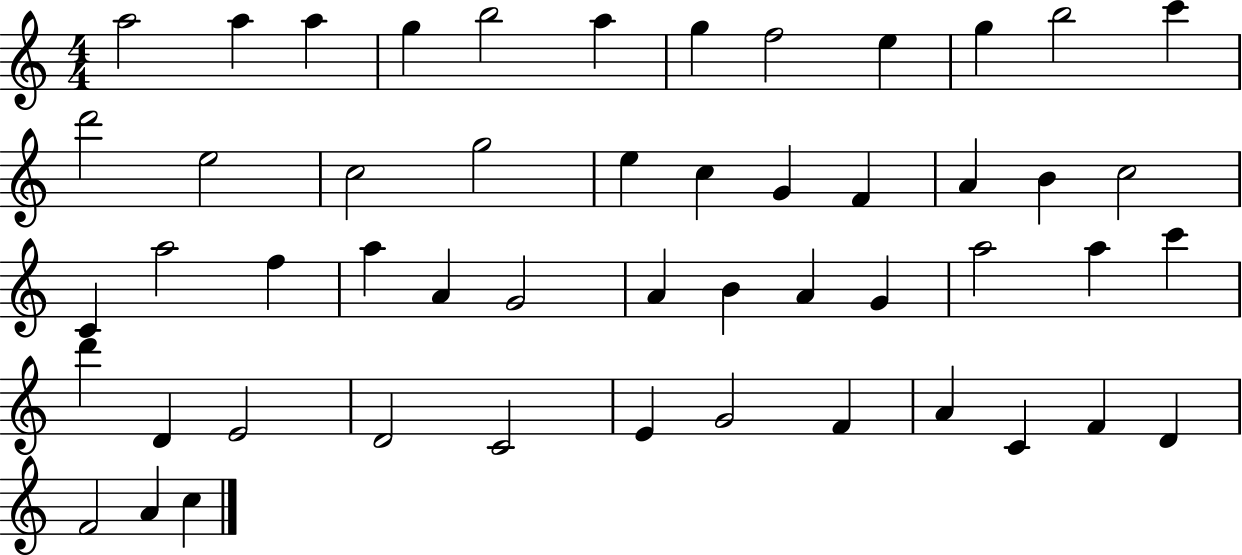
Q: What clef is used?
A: treble